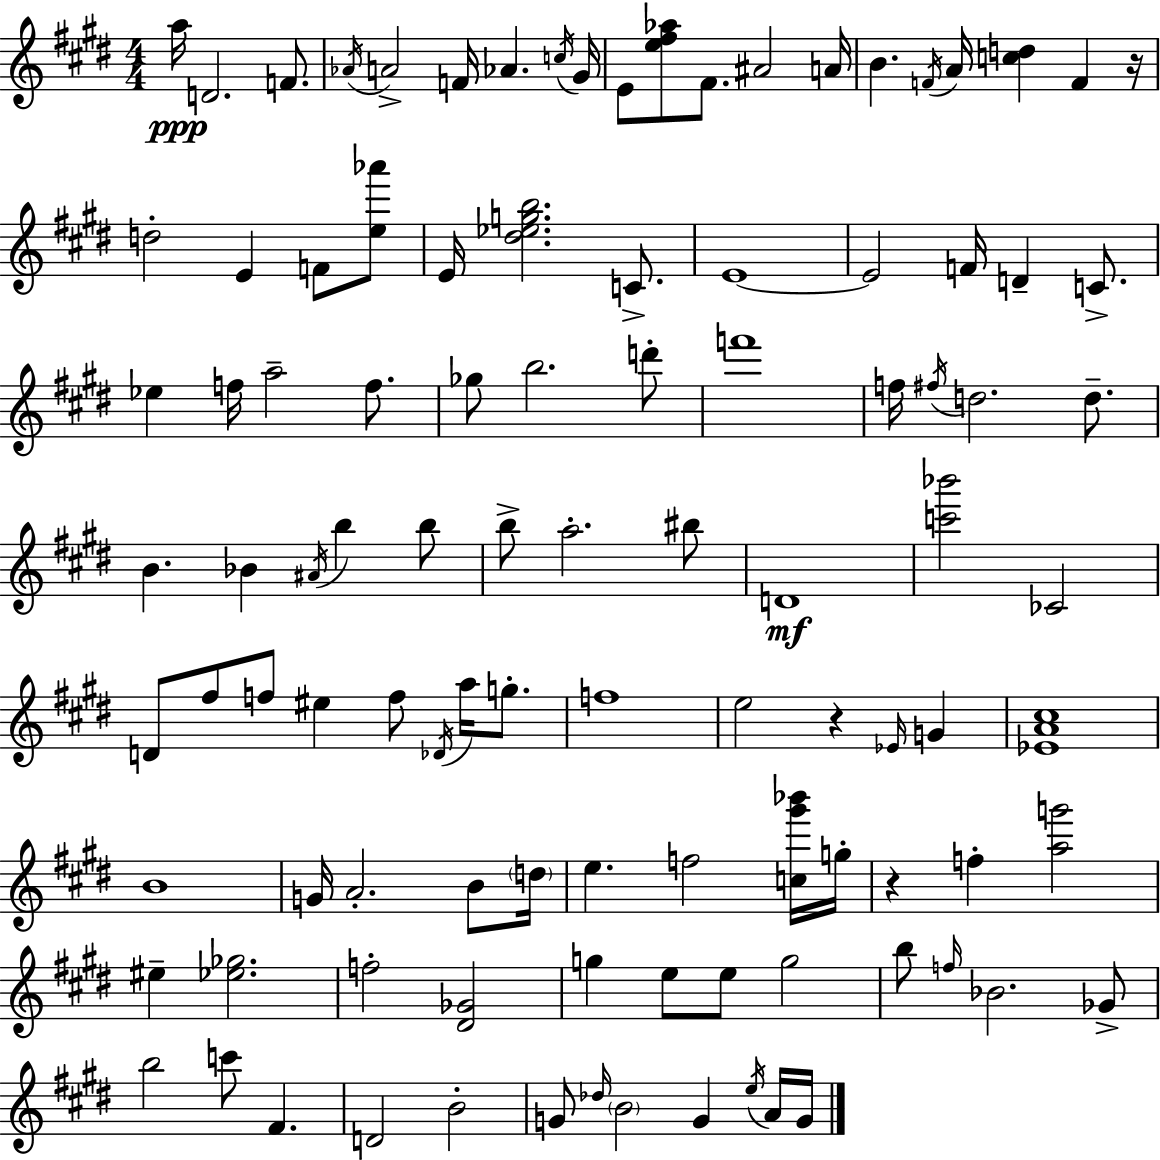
A5/s D4/h. F4/e. {Ab4/s} A4/h F4/s Ab4/q. {C5/s} G#4/s E4/e [E5,F#5,Ab5]/e F#4/e. A#4/h A4/s B4/q. {F4/s} A4/s [C5,D5]/q F4/q R/s D5/h E4/q F4/e [E5,Ab6]/e E4/s [D#5,Eb5,G5,B5]/h. C4/e. E4/w E4/h F4/s D4/q C4/e. Eb5/q F5/s A5/h F5/e. Gb5/e B5/h. D6/e F6/w F5/s {F#5/s} D5/h. D5/e. B4/q. Bb4/q {A#4/s} B5/q B5/e B5/e A5/h. B#5/e D4/w [C6,Bb6]/h Cb4/h D4/e F#5/e F5/e E#5/q F5/e {Db4/s} A5/s G5/e. F5/w E5/h R/q {Eb4/s} G4/q [Eb4,A4,C#5]/w B4/w G4/s A4/h. B4/e D5/s E5/q. F5/h [C5,G#6,Bb6]/s G5/s R/q F5/q [A5,G6]/h E#5/q [Eb5,Gb5]/h. F5/h [D#4,Gb4]/h G5/q E5/e E5/e G5/h B5/e {F5/s} Bb4/h. Gb4/e B5/h C6/e F#4/q. D4/h B4/h G4/e {Db5/s} B4/h G4/q {E5/s} A4/s G4/s